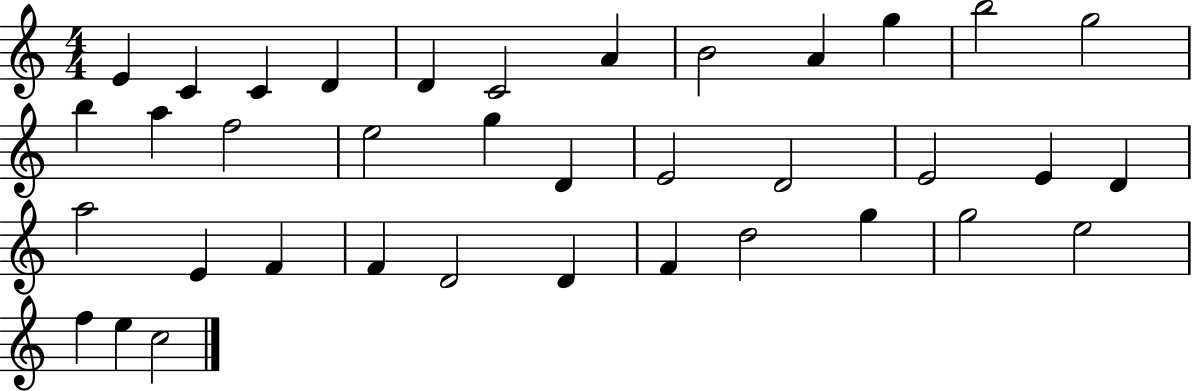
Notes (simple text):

E4/q C4/q C4/q D4/q D4/q C4/h A4/q B4/h A4/q G5/q B5/h G5/h B5/q A5/q F5/h E5/h G5/q D4/q E4/h D4/h E4/h E4/q D4/q A5/h E4/q F4/q F4/q D4/h D4/q F4/q D5/h G5/q G5/h E5/h F5/q E5/q C5/h